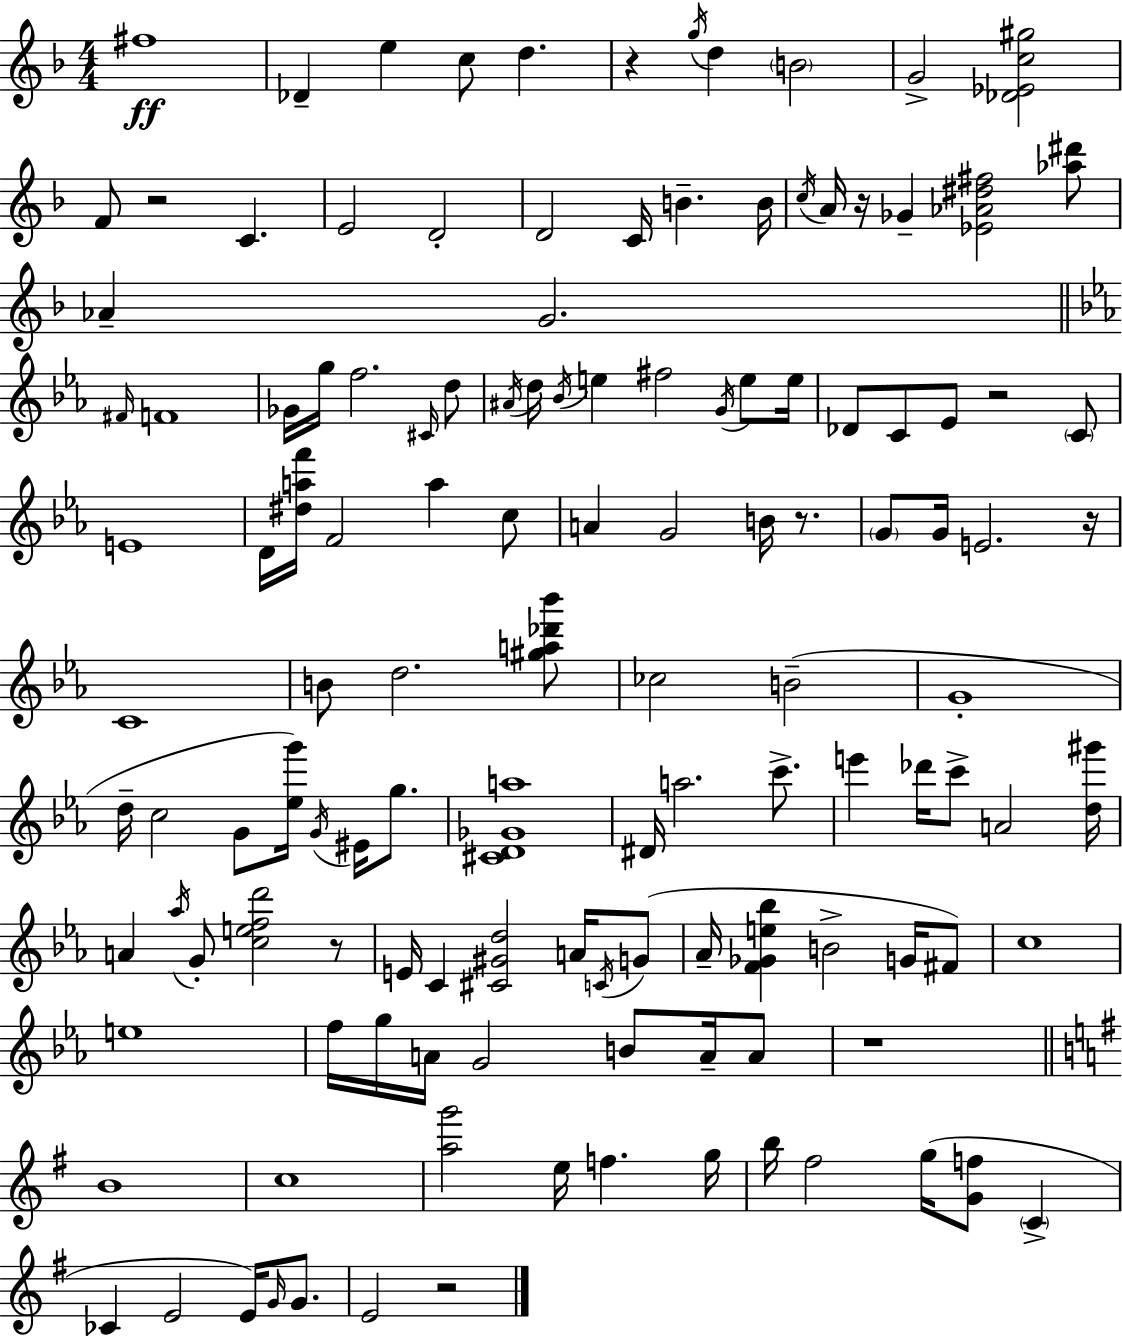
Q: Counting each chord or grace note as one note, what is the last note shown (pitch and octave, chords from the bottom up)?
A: E4